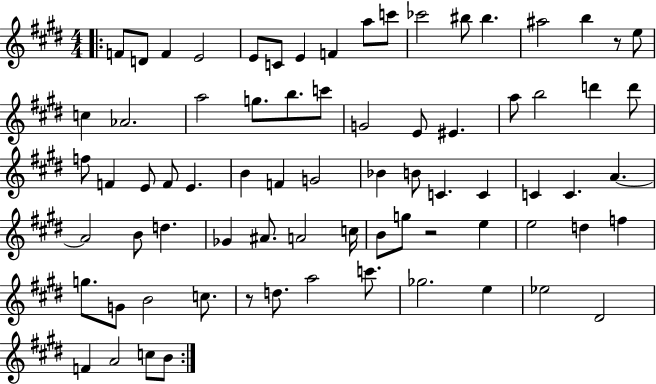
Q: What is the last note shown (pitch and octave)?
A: B4